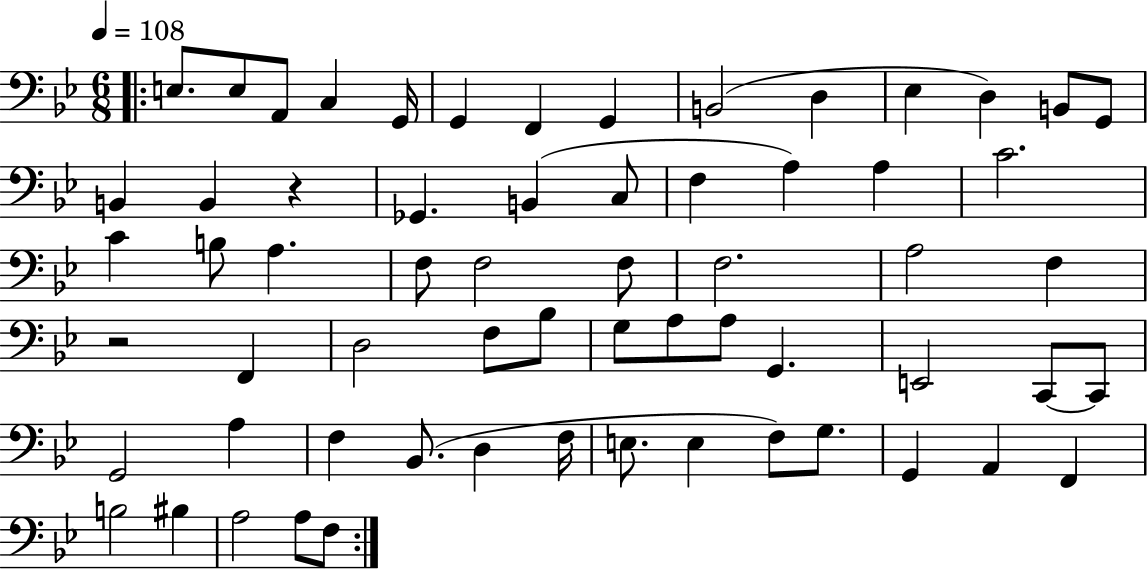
X:1
T:
M:6/8
L:1/8
Q:1/4=108
K:Bb clef=bass
|: =E,3/2 =E, A,, C,2 G,,/2 | G,,2 F,,2 G,,2 | (=B,,4 D,2 | E,2 D,2) =B,, G,, |
=B,,2 =B,,2 z2 | _G,,3 (=B,,2 C, | F,2 A,2) A,2 | C6 |
C2 =B, A,3 | F, F,4 F, | F,6 | A,4 F,2 |
z4 F,,2 | D,4 F, B, | G, A, A, G,,3 | =E,,4 C,,- C,, |
G,,4 A,2 | F,2 (B,,3/2 D,2 F,/2 | =E,3/2 =E,2 F,) G,3/2 | G,,2 A,,2 F,,2 |
=B,4 ^B,2 | A,4 A, F, :|